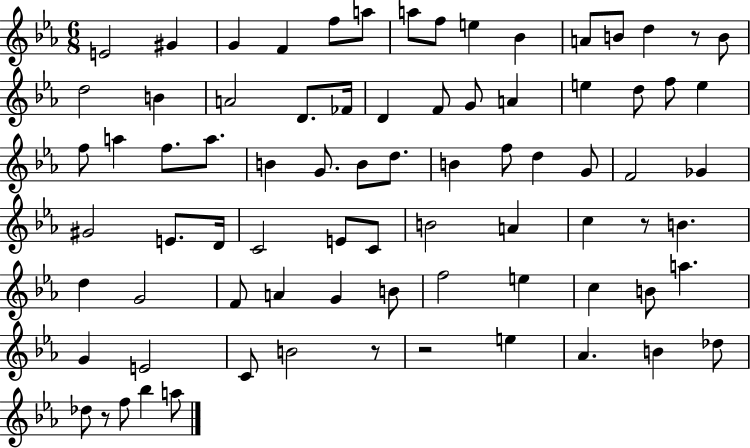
E4/h G#4/q G4/q F4/q F5/e A5/e A5/e F5/e E5/q Bb4/q A4/e B4/e D5/q R/e B4/e D5/h B4/q A4/h D4/e. Fb4/s D4/q F4/e G4/e A4/q E5/q D5/e F5/e E5/q F5/e A5/q F5/e. A5/e. B4/q G4/e. B4/e D5/e. B4/q F5/e D5/q G4/e F4/h Gb4/q G#4/h E4/e. D4/s C4/h E4/e C4/e B4/h A4/q C5/q R/e B4/q. D5/q G4/h F4/e A4/q G4/q B4/e F5/h E5/q C5/q B4/e A5/q. G4/q E4/h C4/e B4/h R/e R/h E5/q Ab4/q. B4/q Db5/e Db5/e R/e F5/e Bb5/q A5/e